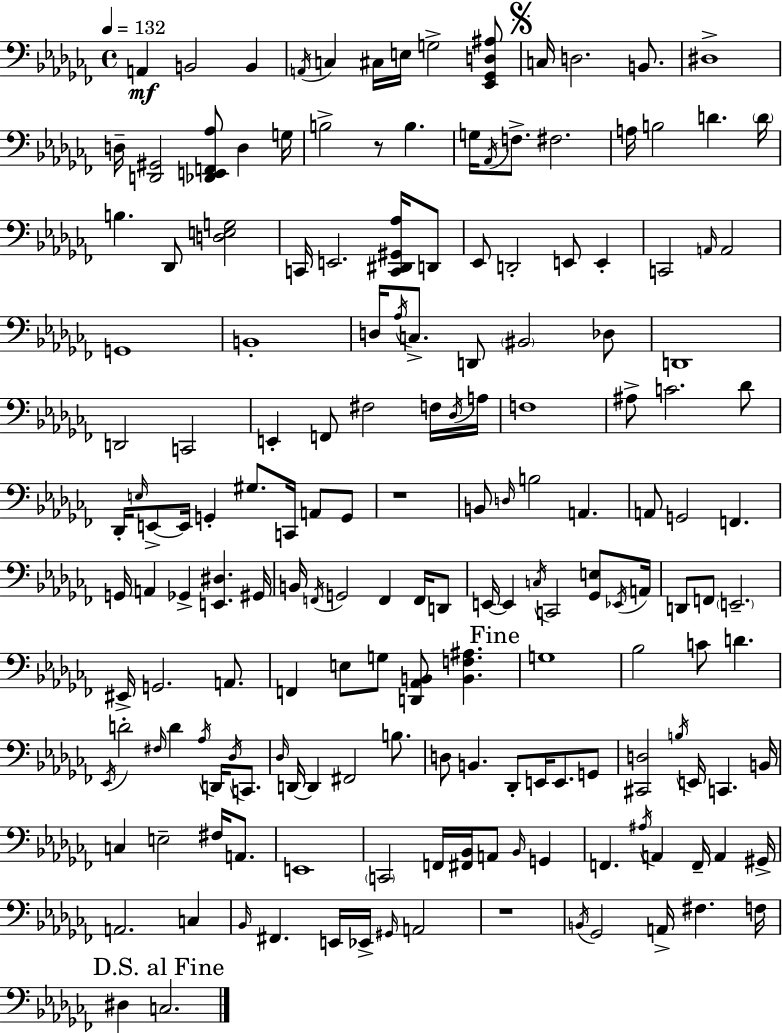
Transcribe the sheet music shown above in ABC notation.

X:1
T:
M:C
L:1/8
Q:1/4=132
K:Abm clef=bass
!mf!=A,,2 =B,,4 =B,,2 | {/=A,,/2} =C,2 ^C,/2 =E,/2 !accent!=G,4 [_E,,_G,,=D,^A,] !segno!| =C,/2 =D,6 =B,,3/2 | !accent!^D,8 |
!tenuto!=D,/2 [=D,,^G,,]4 [_D,,=E,,=F,,A,] =D,2 =G,/2 | !accent!=B,4 z =B,3 | =G,/2 {/A,,/2} !accent!=F,3/2 ^F,6 | =A,/2 =B,4 =D3 =D/2 |
=B,3 D,, [=D,=E,=G,]4 | =C,,/2 =E,,6 [=C,,^D,,^G,,A,]/2 =D,, | E,, .=D,,4 =E,, .=E,,2 | =C,,4 {=A,,/2} =A,,4 |
=G,,8 | .=B,,8 | =D,/2 {/A,/2} !accent!=C,3/2 =D,, ^B,,4 _D, | =D,,8 |
=D,,4 =C,,4 | .=E,,2 =F,, ^F,4 =F,/2 {/D,/2} =A,/2 | =F,8 | !accent!^A, =C6 D |
.D,,/2 {=E,/2} !accent!=E,,- =E,,/2 .=G,,2 ^G,3/2 =C,,/2 =A,, =G,, | z8 | =B,, {=D,/2} =B,4 =A,,3 | =A,, =G,,4 =F,,3 |
=G,,/2 =A,,2 !accent!_G,,2 [=E,,^D,]3 ^G,,/2 | =B,,/2 {/=F,,/2} =G,,4 =F,,2 =F,,/2 =D,, | =E,,/2- =E,,2 {/=C,/2} =C,,4 [G,,=E,] {/_E,,/2} =A,,/2 | =D,, =F,, !tenuto!=E,,6 |
!accent!^E,,/2 =G,,6 =A,,3/2 | =F,,2 =E, =G, [=D,,A,,=B,,] [=B,,=F,^A,]3 "^Fine"| =G,8 | B,4 =C =D3 |
{/E,,/2} .=D4 {^F,/2} =D2 {/A,/2} =D,,/2 {/_D,/2} =C,,3/2 | {D,/2} =D,,/2- =D,,2 ^F,,4 =B,3/2 | =D, =B,,3 ._D,, =E,,/2 =E,,3/2 =G,, | [^C,,=D,]4 {/=B,/2} =E,,/2 =C,,3 =B,,/2 |
=C,2 !tenuto!=E,4 ^F,/2 =A,,3/2 | =E,,8 | =C,,4 =F,,/2 [^F,,B,,]/2 =A,, {B,,/2} =G,,2 | =F,,3 {/^A,/2} =A,,2 !tenuto!=F,,/2 =A,,2 !accent!^G,,/2 |
=A,,6 =C,2 | {B,,/2} ^F,,3 =E,,/2 !accent!_E,,/2 {^G,,/2} =A,,4 | z8 | {/=B,,/2} G,,4 !accent!=A,,/2 ^F,3 =F,/2 |
^D,2 =C,6 "^D.S. al Fine"|]